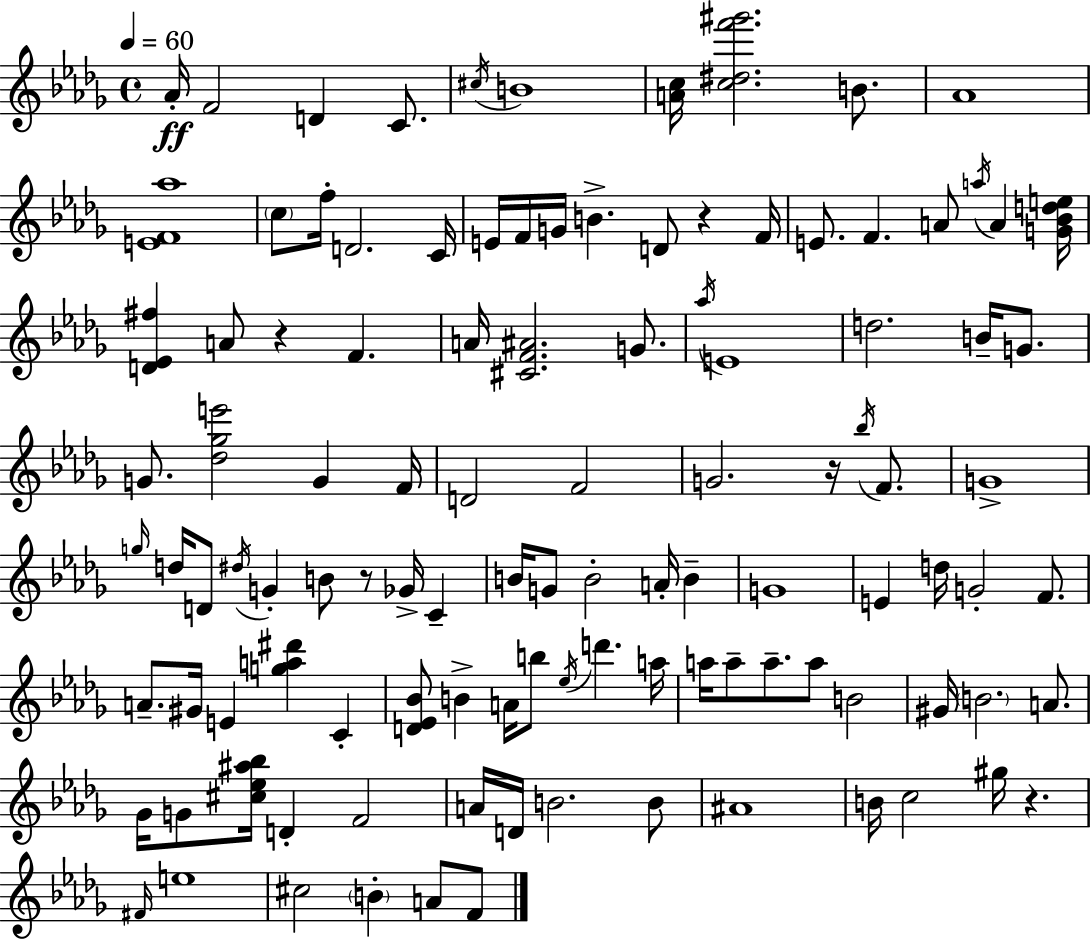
X:1
T:
M:C
L:1/8
Q:1/4=60
K:Bbm
!ff!.A/2 F4 =D2 C3/2 | {/^c/2} =B8 | [=Ac]/2 [c^df'^g']6 =B3/2 | A8 |
[=EFa]8 | c .f/2 =D6 C/2 | =E/2 F/2 =G/2 !accent!=B3 =D z2 F/2 | =E3/2 F3 =A {/=a/2} =A2 [=GB=d=e]/2 |
[=DE^f]2 =A z2 =F3 | =A/2 [^CF^A]6 =G3/2 | {/a/2} =E8 | =d6 !tenuto!=B/2 =G3/2 |
=G3/2 [d_g=e']4 =G2 F/2 | =D4 F4 | =G6 z/2 {/b/2} F3/2 | !accent!=G8 |
{=g/2} =d/2 =D {/^d/2} .=G2 =B z !accent!_G/2 !tenuto!C2 | =B/2 =G .=B4 .=A/2 !tenuto!=B2 | =G8 | =E2 =d/2 .=G4 F3/2 |
!tenuto!=A3/2 ^G/2 =E2 [=g=a^d']2 .C2 | [=DEB] !accent!=B2 =A/2 =b {/e/2} =d'3 =a/2 | =a/2 !tenuto!=a !tenuto!=a3/2 =a =B4 | ^G/2 =B6 =A3/2 |
G/2 =G [^ce^ab]/2 .=D2 F4 | =A/2 =D/2 =B6 =B | ^A8 | =B/2 c4 ^g/2 z3 |
{^F/2} =e8 | ^c4 .=B2 =A F |]